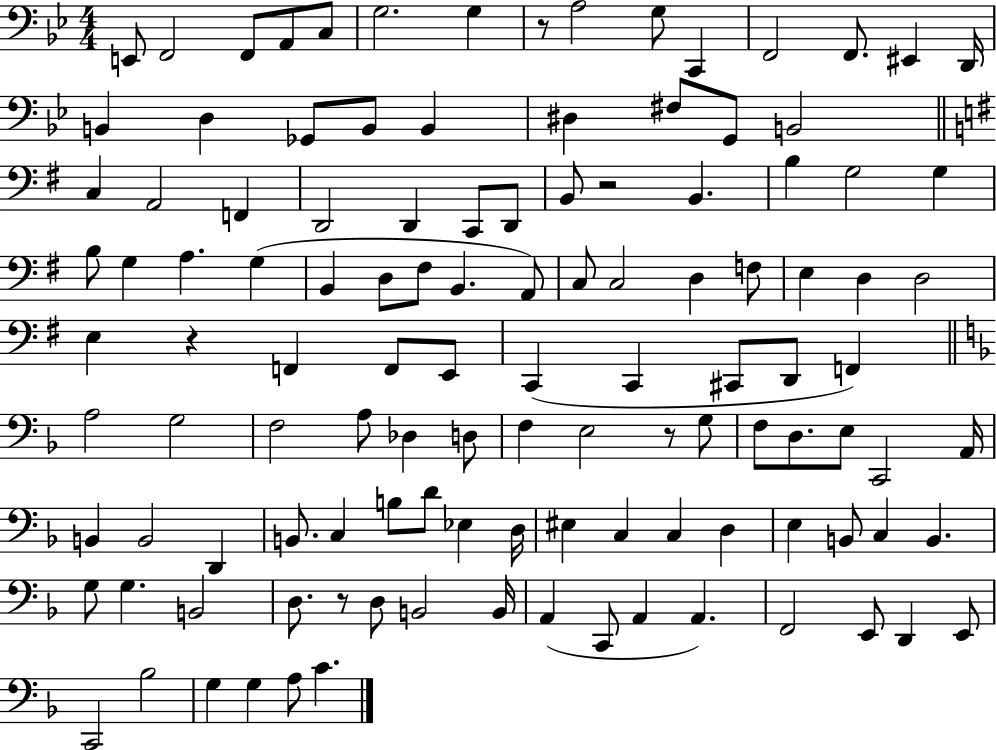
X:1
T:
M:4/4
L:1/8
K:Bb clef=bass
=E,, F,,4 F,, A,, C, | G,6 G,2 | z A,4 G, C,,2 | F,,4 F,,3/2 ^E,,2 D,,/2 |
=B,,2 D,2 _G,, =B,, =B,,2 | ^D,2 ^F, G,, =B,,4 ||
K:G clef=bass
C,2 A,,4 =F,,2 | D,,4 D,,2 C,, D,, | B,, z4 B,,3 | B,2 G,4 G,2 |
B, G,2 A,3 (G,2 | B,,2 D, F, B,,3 A,,) | C, C,4 D,2 =F, | E,2 D,2 D,4 |
E,2 z2 =F,,2 =F,, E,, | (C,,2 C,,2 ^C,, D,, =F,,2) ||
K:F clef=bass
A,4 G,4 | F,4 A, _D,2 =D, | F,2 E,4 z G, | F, D,3/2 E, C,,4 A,,/2 |
=B,,2 =B,,4 D,,2 | =B,,3/2 C,2 =B, D _E,2 D,/2 | ^E,2 C,2 C,2 D,2 | E,2 =B,, C,2 =B,,3 |
G, G,3 =B,,4 | D,3/2 z D, =B,,4 =B,,/2 | (A,,2 C,, A,,2 A,,3) | F,,4 E,, D,,2 E,, |
C,,4 B,4 | G,2 G,2 A, C3 |]